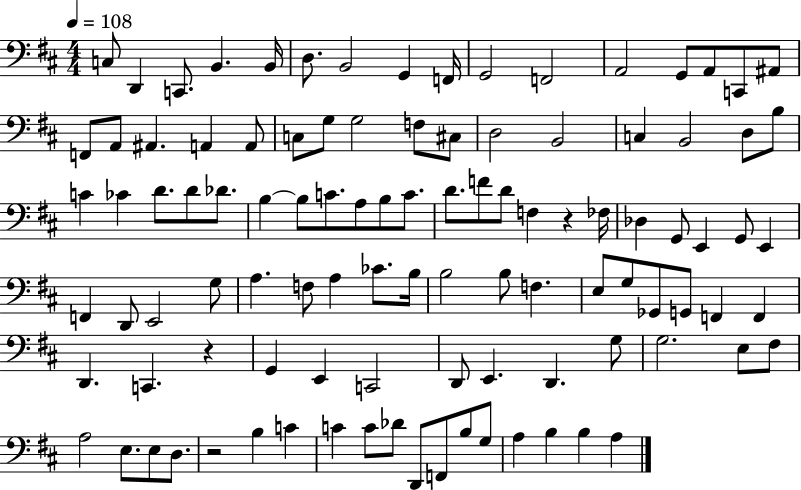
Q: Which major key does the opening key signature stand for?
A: D major